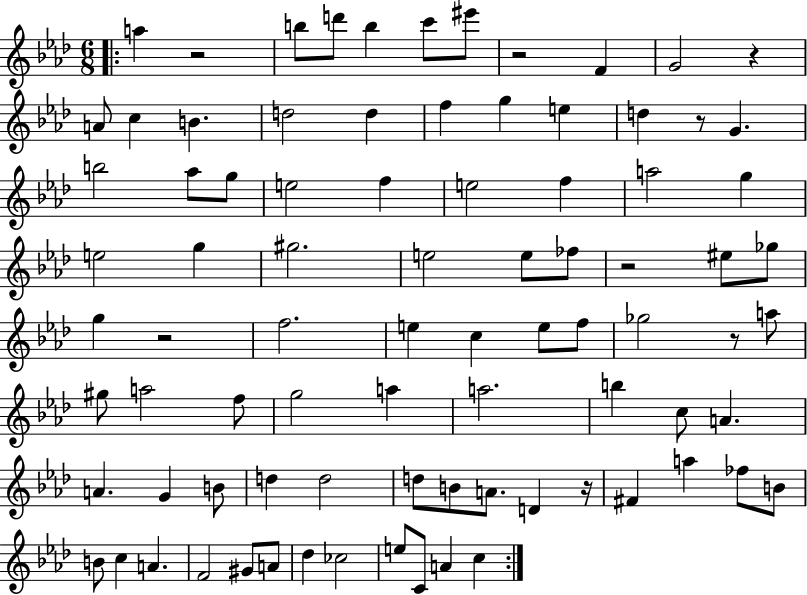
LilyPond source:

{
  \clef treble
  \numericTimeSignature
  \time 6/8
  \key aes \major
  \repeat volta 2 { \bar ".|:" a''4 r2 | b''8 d'''8 b''4 c'''8 eis'''8 | r2 f'4 | g'2 r4 | \break a'8 c''4 b'4. | d''2 d''4 | f''4 g''4 e''4 | d''4 r8 g'4. | \break b''2 aes''8 g''8 | e''2 f''4 | e''2 f''4 | a''2 g''4 | \break e''2 g''4 | gis''2. | e''2 e''8 fes''8 | r2 eis''8 ges''8 | \break g''4 r2 | f''2. | e''4 c''4 e''8 f''8 | ges''2 r8 a''8 | \break gis''8 a''2 f''8 | g''2 a''4 | a''2. | b''4 c''8 a'4. | \break a'4. g'4 b'8 | d''4 d''2 | d''8 b'8 a'8. d'4 r16 | fis'4 a''4 fes''8 b'8 | \break b'8 c''4 a'4. | f'2 gis'8 a'8 | des''4 ces''2 | e''8 c'8 a'4 c''4 | \break }
}